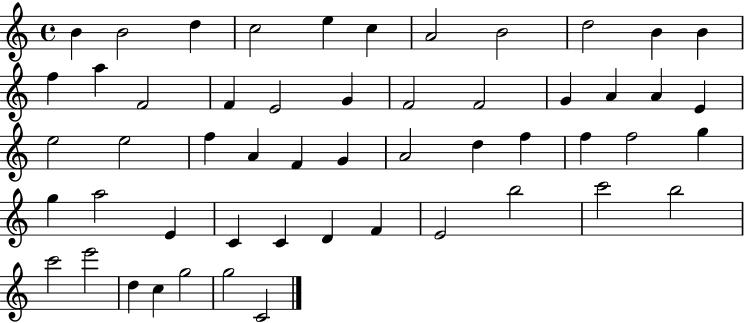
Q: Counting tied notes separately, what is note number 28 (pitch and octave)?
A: F4